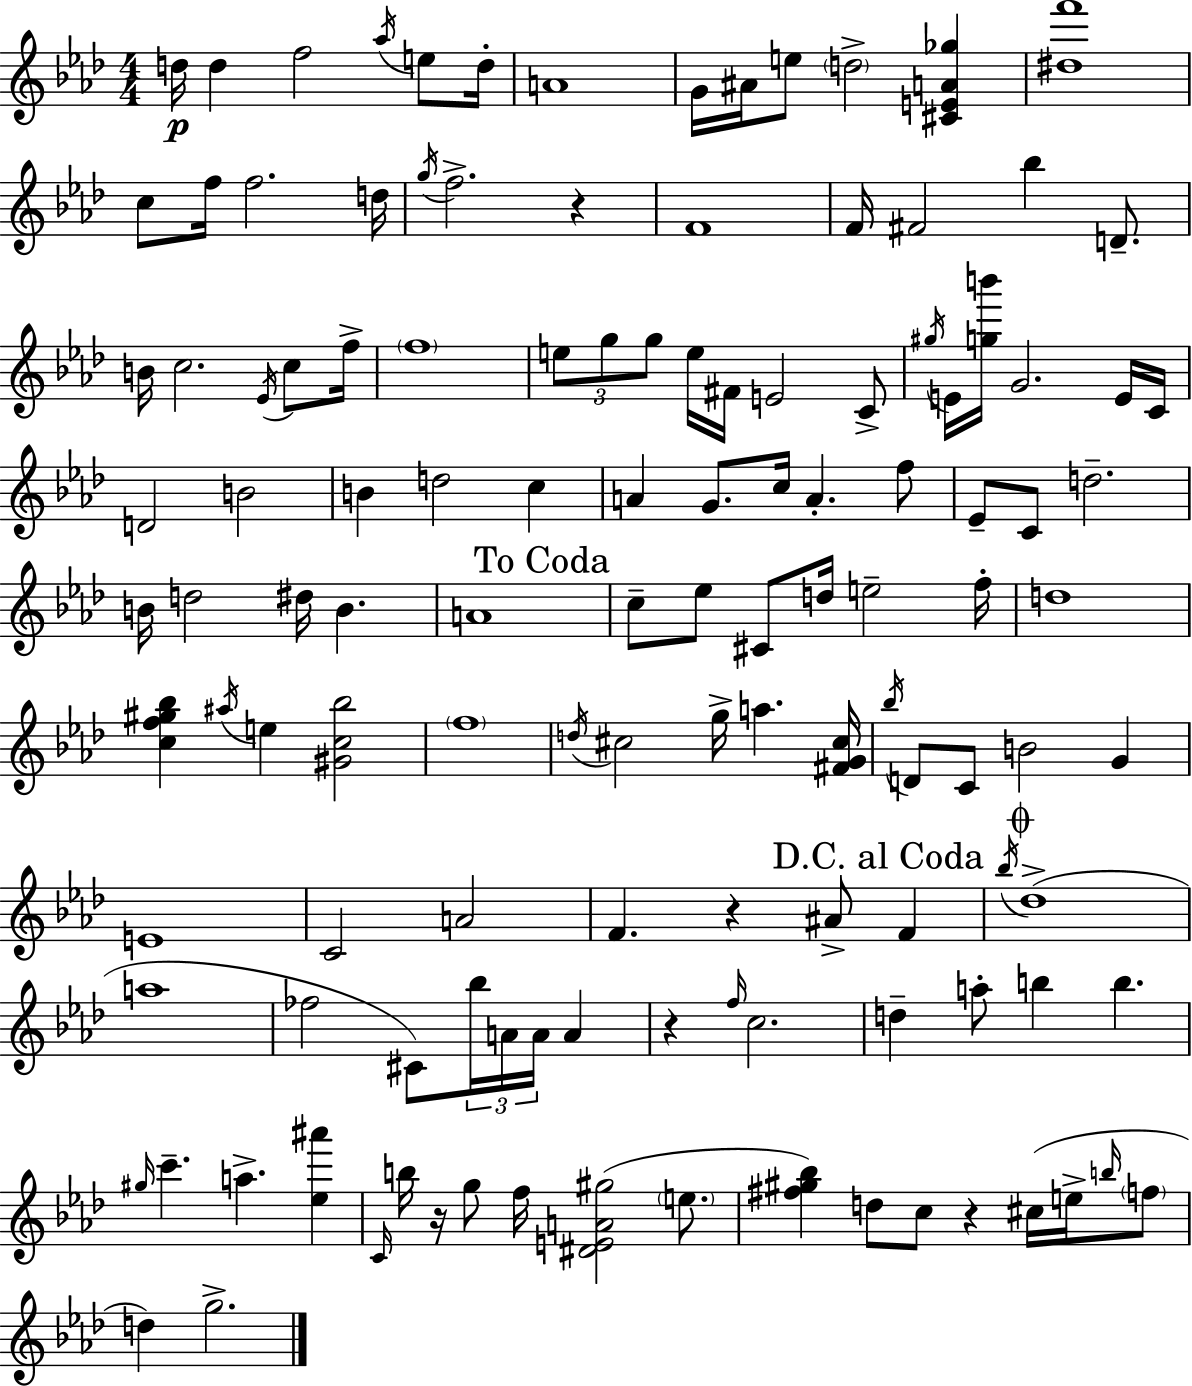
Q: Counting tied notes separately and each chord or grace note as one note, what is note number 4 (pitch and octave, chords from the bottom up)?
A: Ab5